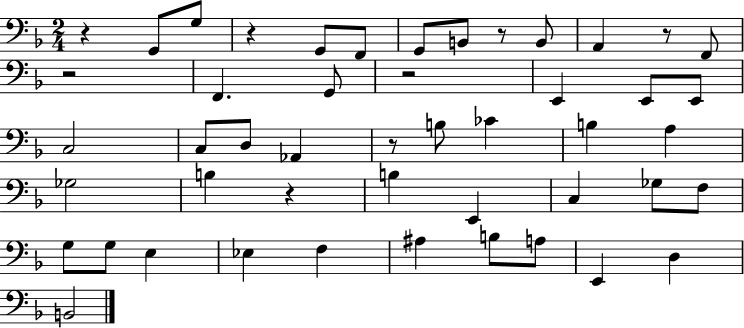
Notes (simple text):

R/q G2/e G3/e R/q G2/e F2/e G2/e B2/e R/e B2/e A2/q R/e F2/e R/h F2/q. G2/e R/h E2/q E2/e E2/e C3/h C3/e D3/e Ab2/q R/e B3/e Cb4/q B3/q A3/q Gb3/h B3/q R/q B3/q E2/q C3/q Gb3/e F3/e G3/e G3/e E3/q Eb3/q F3/q A#3/q B3/e A3/e E2/q D3/q B2/h